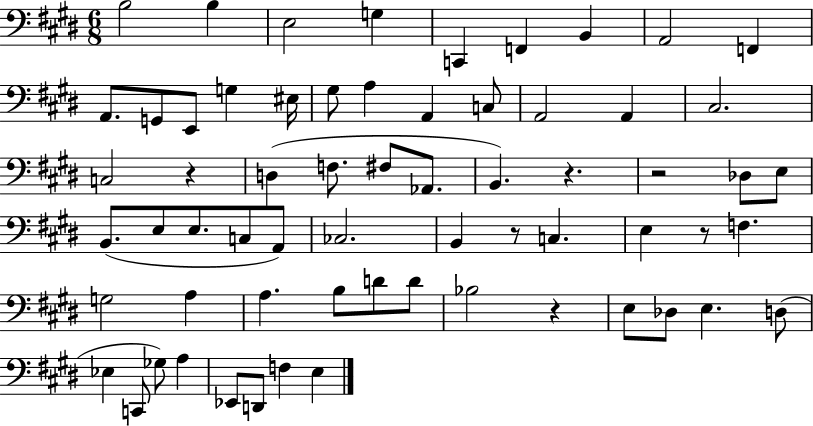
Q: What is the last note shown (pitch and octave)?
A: E3